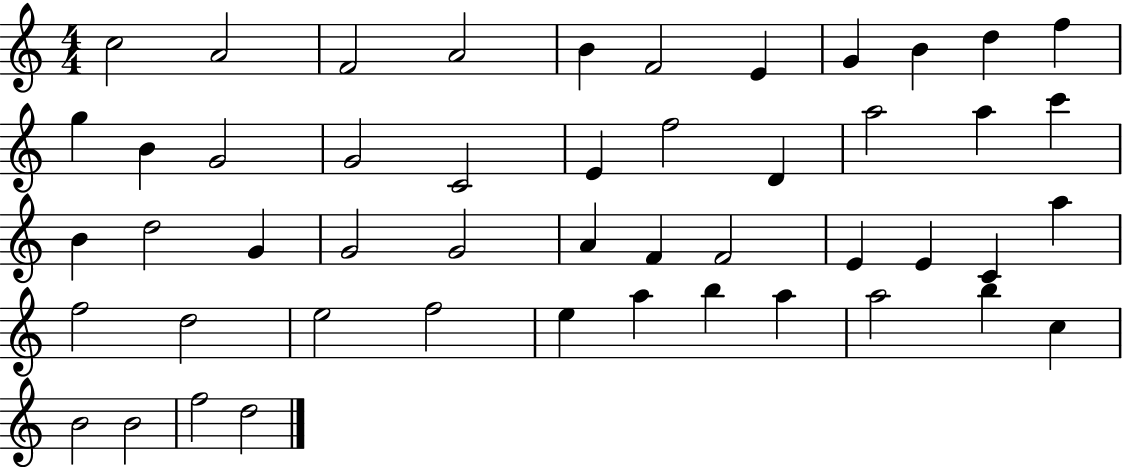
C5/h A4/h F4/h A4/h B4/q F4/h E4/q G4/q B4/q D5/q F5/q G5/q B4/q G4/h G4/h C4/h E4/q F5/h D4/q A5/h A5/q C6/q B4/q D5/h G4/q G4/h G4/h A4/q F4/q F4/h E4/q E4/q C4/q A5/q F5/h D5/h E5/h F5/h E5/q A5/q B5/q A5/q A5/h B5/q C5/q B4/h B4/h F5/h D5/h